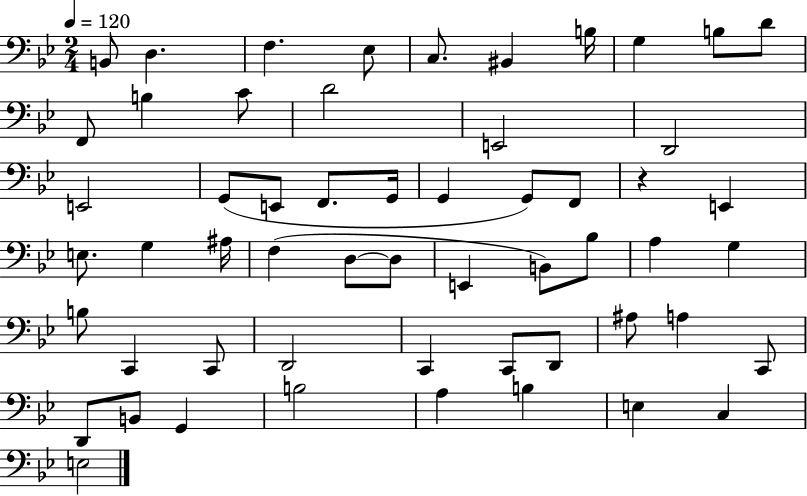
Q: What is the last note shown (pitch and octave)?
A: E3